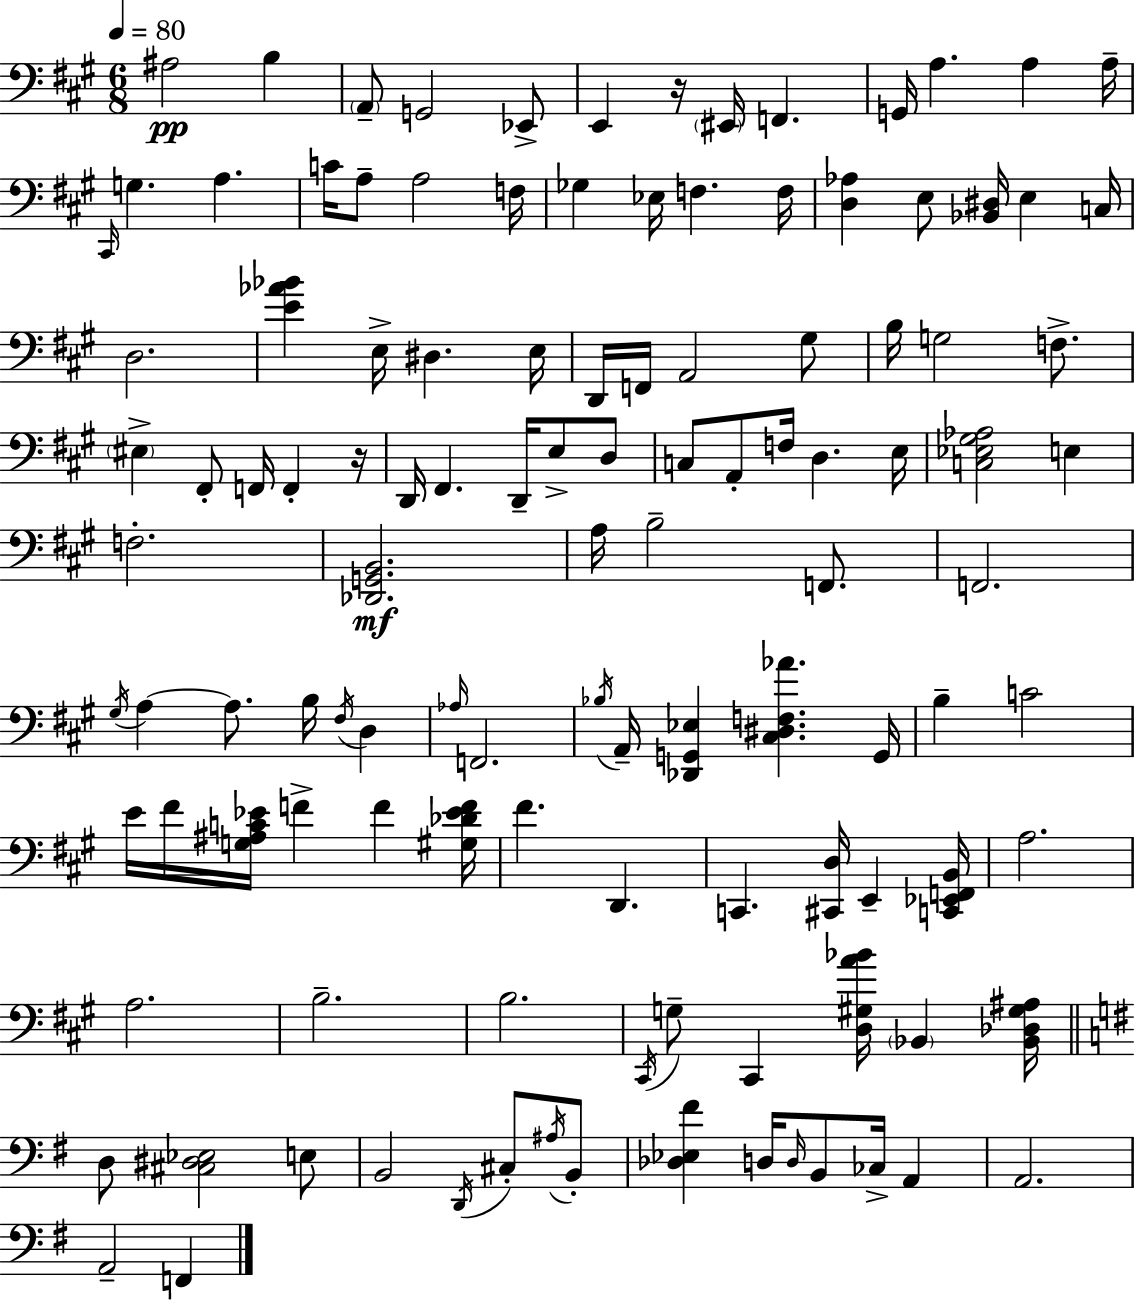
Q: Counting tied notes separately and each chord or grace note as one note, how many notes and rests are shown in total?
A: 118